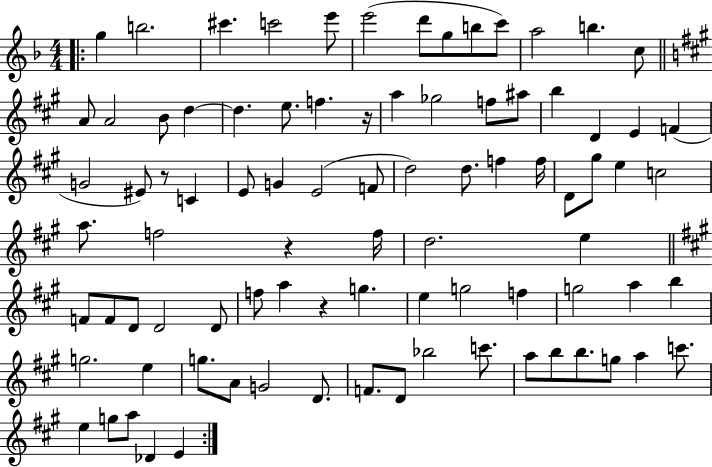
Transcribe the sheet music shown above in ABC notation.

X:1
T:
M:4/4
L:1/8
K:F
|: g2 =b6 | ^c'3 =c'4 e' | (e'4 d' g =b c') | a4 =b3 c ||
K:A
A A4 B d2- | d3 e3/2 =f3 z/2 | a2 _g4 =f ^a | b2 D2 E2 (=F2 |
=G4 ^E) z =C2 | E =G2 (E4 =F | d4) d3/2 =f2 =f/2 | D g e2 =c4 |
a3/2 =f4 z2 =f/2 | d6 e2 ||
K:A
=F =F D D4 D | =f a2 z2 =g3 | e2 =g4 =f2 | =g4 a2 b2 |
=g6 e2 | =g3/2 A =G4 D3/2 | =F3/2 D _b4 =c'3/2 | a b b3/2 =g a2 =c'3/2 |
e2 =g a _D2 E2 :|